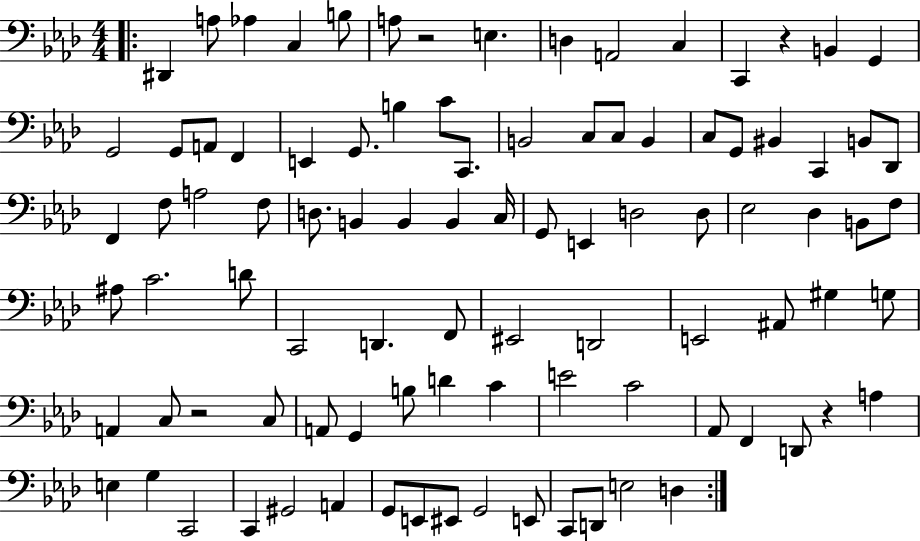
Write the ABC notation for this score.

X:1
T:
M:4/4
L:1/8
K:Ab clef=bass
|: ^D,,2 =A, _A,2 C,2 =B, | =A, z4 =E,3 | =D,2 =A,,4 C,2 | C,,2 z2 =B,,2 G,,2 |
G,,4 G,, =A,, F,,2 | =E,,2 G,,3/2 =B,2 C C,,3/2 | =B,,4 C, C, =B,,2 | C, G,, ^B,,2 C,,2 =B,, D,, |
F,,2 F, =A,4 F, | =D,3/2 =B,,2 =B,,2 =B,,2 C,/2 | G,, =E,,2 =D,4 =D, | E,4 D,2 =B,, F, |
^A, C6 =D | C,,4 =D,,3 F,, | ^E,,4 =D,,4 | =E,,4 ^A,, ^G,2 =G, |
=A,,2 C, z4 C, | =A,, G,,2 =B, =D2 C2 | =E4 C4 | A,, F,,2 =D,, z2 =A,2 |
=E,2 G,2 C,,4 | C,,2 ^G,,4 =A,,2 | G,, =E,, ^E,, G,,4 =E,, | C,, =D,, =E,4 =D,2 :|